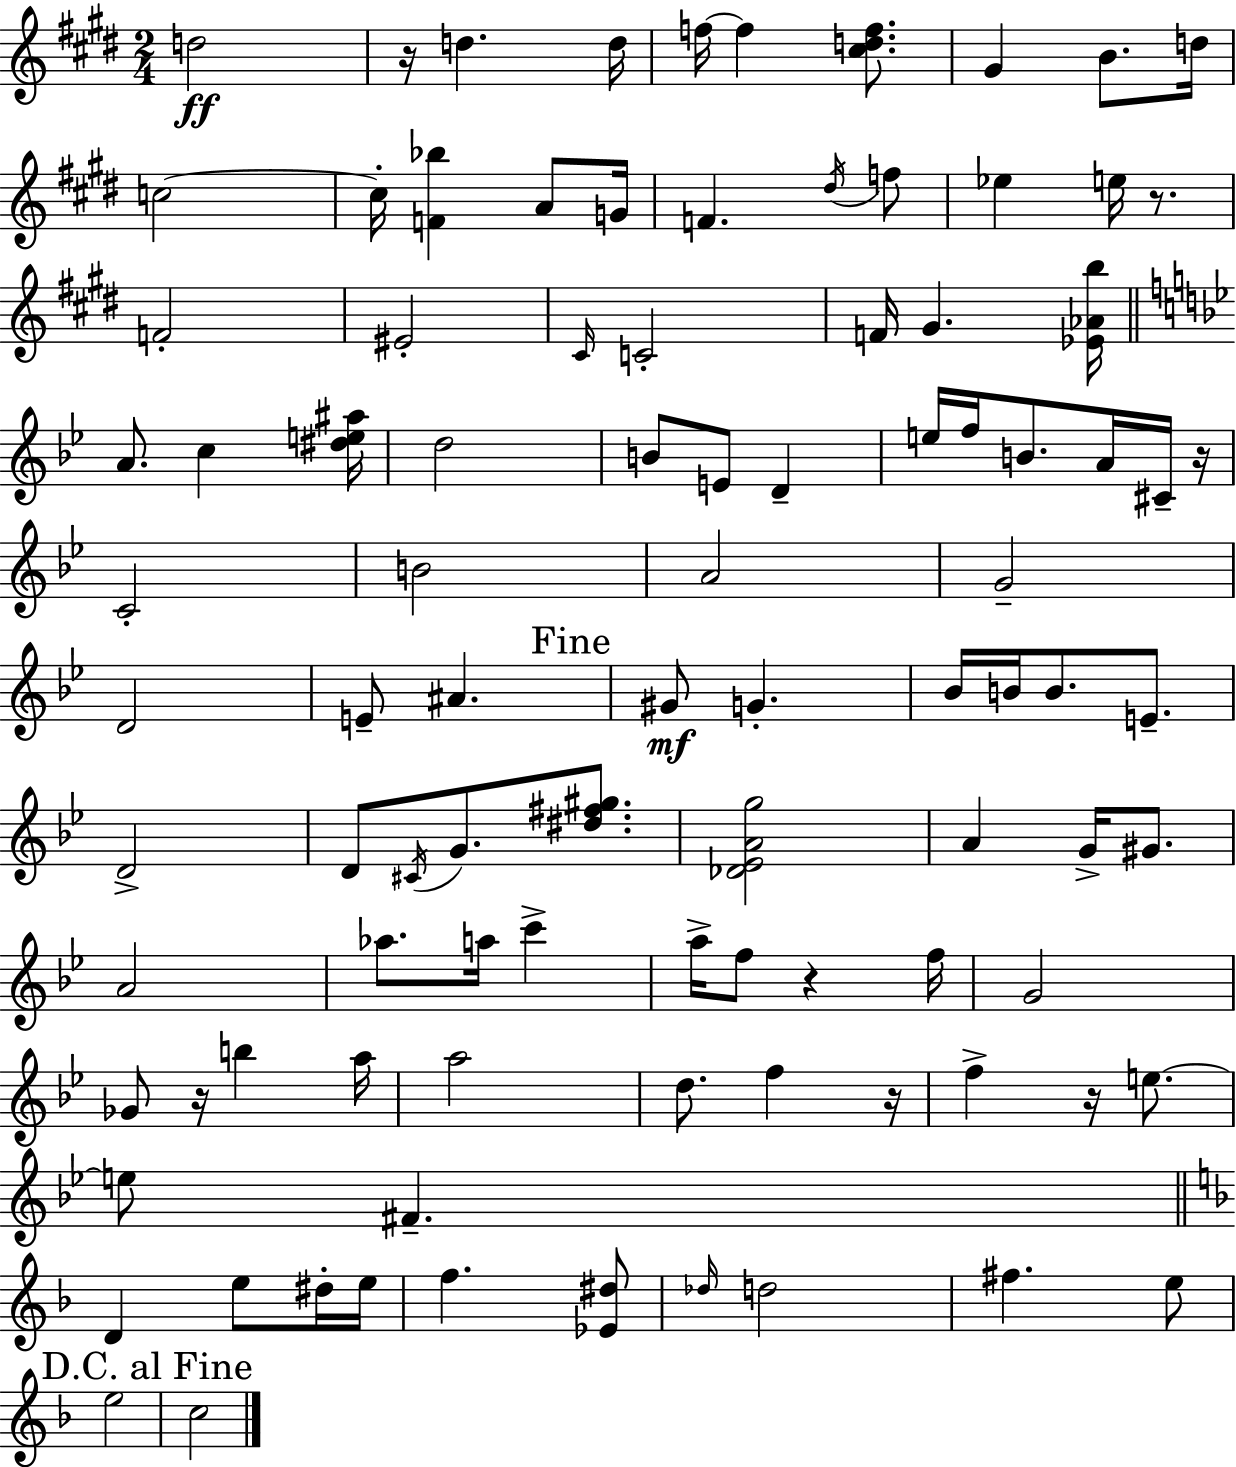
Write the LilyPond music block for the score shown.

{
  \clef treble
  \numericTimeSignature
  \time 2/4
  \key e \major
  d''2\ff | r16 d''4. d''16 | f''16~ f''4 <cis'' d'' f''>8. | gis'4 b'8. d''16 | \break c''2~ | c''16-. <f' bes''>4 a'8 g'16 | f'4. \acciaccatura { dis''16 } f''8 | ees''4 e''16 r8. | \break f'2-. | eis'2-. | \grace { cis'16 } c'2-. | f'16 gis'4. <ees' aes' b''>16 | \break \bar "||" \break \key bes \major a'8. c''4 <dis'' e'' ais''>16 | d''2 | b'8 e'8 d'4-- | e''16 f''16 b'8. a'16 cis'16-- r16 | \break c'2-. | b'2 | a'2 | g'2-- | \break d'2 | e'8-- ais'4. | \once \override Score.RehearsalMark.break-visibility = #begin-of-line-invisible \once \override Score.RehearsalMark.self-alignment-X = #RIGHT \mark "Fine" gis'8\mf g'4.-. | bes'16 b'16 b'8. e'8.-- | \break d'2-> | d'8 \acciaccatura { cis'16 } g'8. <dis'' fis'' gis''>8. | <des' ees' a' g''>2 | a'4 g'16-> gis'8. | \break a'2 | aes''8. a''16 c'''4-> | a''16-> f''8 r4 f''16 | g'2 | \break ges'8 r16 b''4 a''16 | a''2 | d''8. f''4 r16 | f''4-> r16 e''8.~ | \break e''8 fis'4.-- | \bar "||" \break \key d \minor d'4 e''8 dis''16-. e''16 | f''4. <ees' dis''>8 | \grace { des''16 } d''2 | fis''4. e''8 | \break e''2 | c''2 | \once \override Score.RehearsalMark.break-visibility = #begin-of-line-invisible \once \override Score.RehearsalMark.self-alignment-X = #RIGHT \mark "D.C. al Fine" \bar "|."
}